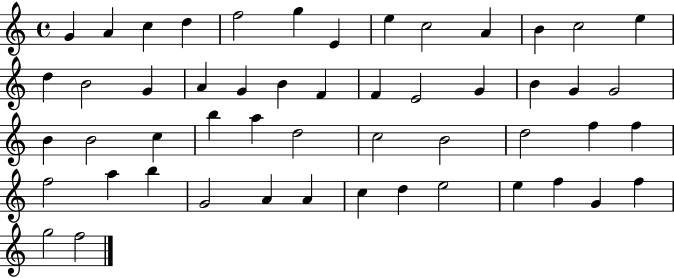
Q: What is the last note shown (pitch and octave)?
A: F5